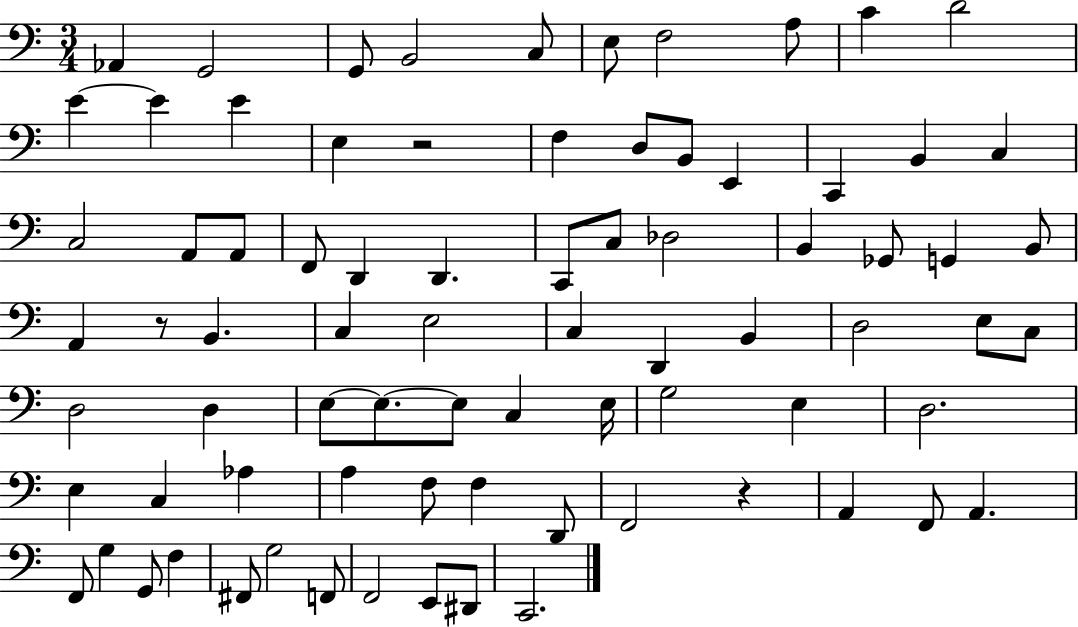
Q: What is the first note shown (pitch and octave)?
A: Ab2